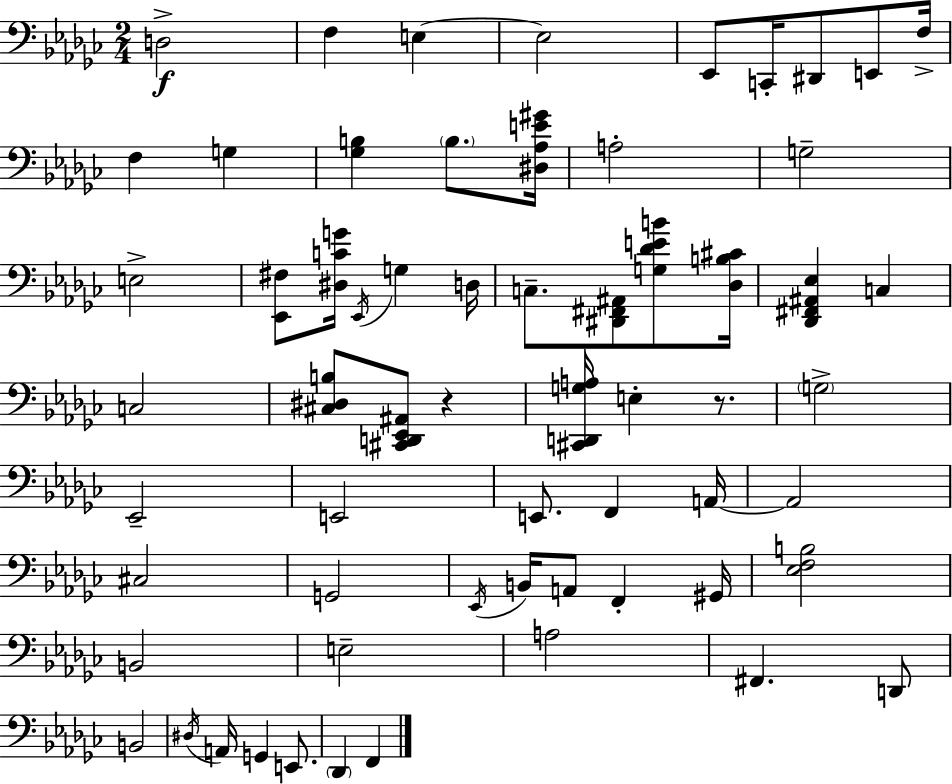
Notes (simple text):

D3/h F3/q E3/q E3/h Eb2/e C2/s D#2/e E2/e F3/s F3/q G3/q [Gb3,B3]/q B3/e. [D#3,Ab3,E4,G#4]/s A3/h G3/h E3/h [Eb2,F#3]/e [D#3,C4,G4]/s {Eb2/s} G3/q D3/s C3/e. [D#2,F#2,A#2]/e [G3,Db4,E4,B4]/e [Db3,B3,C#4]/s [Db2,F#2,A#2,Eb3]/q C3/q C3/h [C#3,D#3,B3]/e [C#2,D2,Eb2,A#2]/e R/q [C#2,D2,G3,A3]/s E3/q R/e. G3/h Eb2/h E2/h E2/e. F2/q A2/s A2/h C#3/h G2/h {Eb2/s} B2/s A2/e F2/q G#2/s [Eb3,F3,B3]/h B2/h E3/h A3/h F#2/q. D2/e B2/h {D#3/s} A2/s G2/q E2/e. Db2/q F2/q